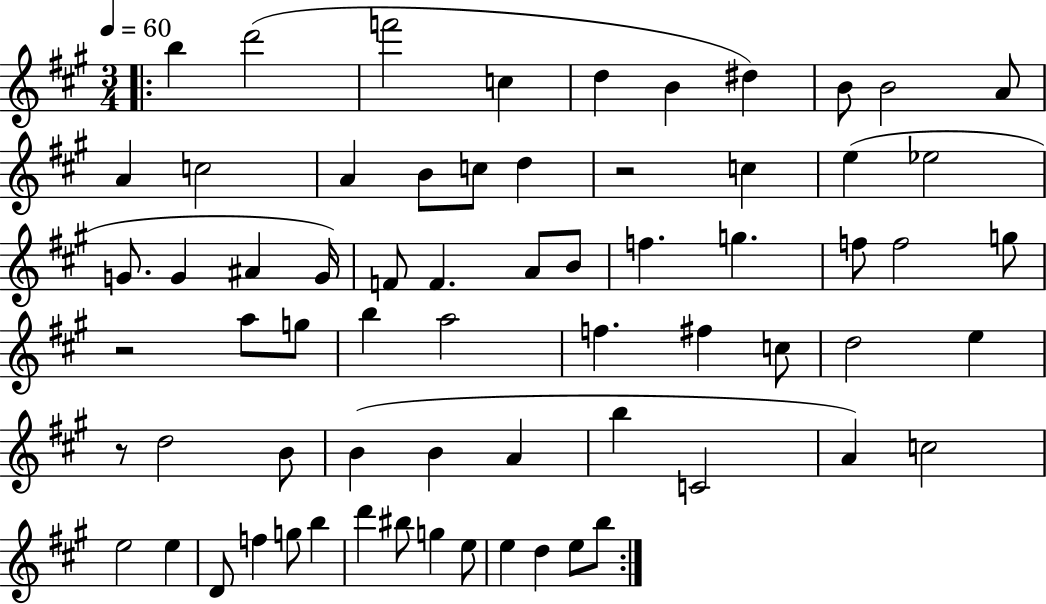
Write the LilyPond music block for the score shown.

{
  \clef treble
  \numericTimeSignature
  \time 3/4
  \key a \major
  \tempo 4 = 60
  \repeat volta 2 { \bar ".|:" b''4 d'''2( | f'''2 c''4 | d''4 b'4 dis''4) | b'8 b'2 a'8 | \break a'4 c''2 | a'4 b'8 c''8 d''4 | r2 c''4 | e''4( ees''2 | \break g'8. g'4 ais'4 g'16) | f'8 f'4. a'8 b'8 | f''4. g''4. | f''8 f''2 g''8 | \break r2 a''8 g''8 | b''4 a''2 | f''4. fis''4 c''8 | d''2 e''4 | \break r8 d''2 b'8 | b'4( b'4 a'4 | b''4 c'2 | a'4) c''2 | \break e''2 e''4 | d'8 f''4 g''8 b''4 | d'''4 bis''8 g''4 e''8 | e''4 d''4 e''8 b''8 | \break }
}